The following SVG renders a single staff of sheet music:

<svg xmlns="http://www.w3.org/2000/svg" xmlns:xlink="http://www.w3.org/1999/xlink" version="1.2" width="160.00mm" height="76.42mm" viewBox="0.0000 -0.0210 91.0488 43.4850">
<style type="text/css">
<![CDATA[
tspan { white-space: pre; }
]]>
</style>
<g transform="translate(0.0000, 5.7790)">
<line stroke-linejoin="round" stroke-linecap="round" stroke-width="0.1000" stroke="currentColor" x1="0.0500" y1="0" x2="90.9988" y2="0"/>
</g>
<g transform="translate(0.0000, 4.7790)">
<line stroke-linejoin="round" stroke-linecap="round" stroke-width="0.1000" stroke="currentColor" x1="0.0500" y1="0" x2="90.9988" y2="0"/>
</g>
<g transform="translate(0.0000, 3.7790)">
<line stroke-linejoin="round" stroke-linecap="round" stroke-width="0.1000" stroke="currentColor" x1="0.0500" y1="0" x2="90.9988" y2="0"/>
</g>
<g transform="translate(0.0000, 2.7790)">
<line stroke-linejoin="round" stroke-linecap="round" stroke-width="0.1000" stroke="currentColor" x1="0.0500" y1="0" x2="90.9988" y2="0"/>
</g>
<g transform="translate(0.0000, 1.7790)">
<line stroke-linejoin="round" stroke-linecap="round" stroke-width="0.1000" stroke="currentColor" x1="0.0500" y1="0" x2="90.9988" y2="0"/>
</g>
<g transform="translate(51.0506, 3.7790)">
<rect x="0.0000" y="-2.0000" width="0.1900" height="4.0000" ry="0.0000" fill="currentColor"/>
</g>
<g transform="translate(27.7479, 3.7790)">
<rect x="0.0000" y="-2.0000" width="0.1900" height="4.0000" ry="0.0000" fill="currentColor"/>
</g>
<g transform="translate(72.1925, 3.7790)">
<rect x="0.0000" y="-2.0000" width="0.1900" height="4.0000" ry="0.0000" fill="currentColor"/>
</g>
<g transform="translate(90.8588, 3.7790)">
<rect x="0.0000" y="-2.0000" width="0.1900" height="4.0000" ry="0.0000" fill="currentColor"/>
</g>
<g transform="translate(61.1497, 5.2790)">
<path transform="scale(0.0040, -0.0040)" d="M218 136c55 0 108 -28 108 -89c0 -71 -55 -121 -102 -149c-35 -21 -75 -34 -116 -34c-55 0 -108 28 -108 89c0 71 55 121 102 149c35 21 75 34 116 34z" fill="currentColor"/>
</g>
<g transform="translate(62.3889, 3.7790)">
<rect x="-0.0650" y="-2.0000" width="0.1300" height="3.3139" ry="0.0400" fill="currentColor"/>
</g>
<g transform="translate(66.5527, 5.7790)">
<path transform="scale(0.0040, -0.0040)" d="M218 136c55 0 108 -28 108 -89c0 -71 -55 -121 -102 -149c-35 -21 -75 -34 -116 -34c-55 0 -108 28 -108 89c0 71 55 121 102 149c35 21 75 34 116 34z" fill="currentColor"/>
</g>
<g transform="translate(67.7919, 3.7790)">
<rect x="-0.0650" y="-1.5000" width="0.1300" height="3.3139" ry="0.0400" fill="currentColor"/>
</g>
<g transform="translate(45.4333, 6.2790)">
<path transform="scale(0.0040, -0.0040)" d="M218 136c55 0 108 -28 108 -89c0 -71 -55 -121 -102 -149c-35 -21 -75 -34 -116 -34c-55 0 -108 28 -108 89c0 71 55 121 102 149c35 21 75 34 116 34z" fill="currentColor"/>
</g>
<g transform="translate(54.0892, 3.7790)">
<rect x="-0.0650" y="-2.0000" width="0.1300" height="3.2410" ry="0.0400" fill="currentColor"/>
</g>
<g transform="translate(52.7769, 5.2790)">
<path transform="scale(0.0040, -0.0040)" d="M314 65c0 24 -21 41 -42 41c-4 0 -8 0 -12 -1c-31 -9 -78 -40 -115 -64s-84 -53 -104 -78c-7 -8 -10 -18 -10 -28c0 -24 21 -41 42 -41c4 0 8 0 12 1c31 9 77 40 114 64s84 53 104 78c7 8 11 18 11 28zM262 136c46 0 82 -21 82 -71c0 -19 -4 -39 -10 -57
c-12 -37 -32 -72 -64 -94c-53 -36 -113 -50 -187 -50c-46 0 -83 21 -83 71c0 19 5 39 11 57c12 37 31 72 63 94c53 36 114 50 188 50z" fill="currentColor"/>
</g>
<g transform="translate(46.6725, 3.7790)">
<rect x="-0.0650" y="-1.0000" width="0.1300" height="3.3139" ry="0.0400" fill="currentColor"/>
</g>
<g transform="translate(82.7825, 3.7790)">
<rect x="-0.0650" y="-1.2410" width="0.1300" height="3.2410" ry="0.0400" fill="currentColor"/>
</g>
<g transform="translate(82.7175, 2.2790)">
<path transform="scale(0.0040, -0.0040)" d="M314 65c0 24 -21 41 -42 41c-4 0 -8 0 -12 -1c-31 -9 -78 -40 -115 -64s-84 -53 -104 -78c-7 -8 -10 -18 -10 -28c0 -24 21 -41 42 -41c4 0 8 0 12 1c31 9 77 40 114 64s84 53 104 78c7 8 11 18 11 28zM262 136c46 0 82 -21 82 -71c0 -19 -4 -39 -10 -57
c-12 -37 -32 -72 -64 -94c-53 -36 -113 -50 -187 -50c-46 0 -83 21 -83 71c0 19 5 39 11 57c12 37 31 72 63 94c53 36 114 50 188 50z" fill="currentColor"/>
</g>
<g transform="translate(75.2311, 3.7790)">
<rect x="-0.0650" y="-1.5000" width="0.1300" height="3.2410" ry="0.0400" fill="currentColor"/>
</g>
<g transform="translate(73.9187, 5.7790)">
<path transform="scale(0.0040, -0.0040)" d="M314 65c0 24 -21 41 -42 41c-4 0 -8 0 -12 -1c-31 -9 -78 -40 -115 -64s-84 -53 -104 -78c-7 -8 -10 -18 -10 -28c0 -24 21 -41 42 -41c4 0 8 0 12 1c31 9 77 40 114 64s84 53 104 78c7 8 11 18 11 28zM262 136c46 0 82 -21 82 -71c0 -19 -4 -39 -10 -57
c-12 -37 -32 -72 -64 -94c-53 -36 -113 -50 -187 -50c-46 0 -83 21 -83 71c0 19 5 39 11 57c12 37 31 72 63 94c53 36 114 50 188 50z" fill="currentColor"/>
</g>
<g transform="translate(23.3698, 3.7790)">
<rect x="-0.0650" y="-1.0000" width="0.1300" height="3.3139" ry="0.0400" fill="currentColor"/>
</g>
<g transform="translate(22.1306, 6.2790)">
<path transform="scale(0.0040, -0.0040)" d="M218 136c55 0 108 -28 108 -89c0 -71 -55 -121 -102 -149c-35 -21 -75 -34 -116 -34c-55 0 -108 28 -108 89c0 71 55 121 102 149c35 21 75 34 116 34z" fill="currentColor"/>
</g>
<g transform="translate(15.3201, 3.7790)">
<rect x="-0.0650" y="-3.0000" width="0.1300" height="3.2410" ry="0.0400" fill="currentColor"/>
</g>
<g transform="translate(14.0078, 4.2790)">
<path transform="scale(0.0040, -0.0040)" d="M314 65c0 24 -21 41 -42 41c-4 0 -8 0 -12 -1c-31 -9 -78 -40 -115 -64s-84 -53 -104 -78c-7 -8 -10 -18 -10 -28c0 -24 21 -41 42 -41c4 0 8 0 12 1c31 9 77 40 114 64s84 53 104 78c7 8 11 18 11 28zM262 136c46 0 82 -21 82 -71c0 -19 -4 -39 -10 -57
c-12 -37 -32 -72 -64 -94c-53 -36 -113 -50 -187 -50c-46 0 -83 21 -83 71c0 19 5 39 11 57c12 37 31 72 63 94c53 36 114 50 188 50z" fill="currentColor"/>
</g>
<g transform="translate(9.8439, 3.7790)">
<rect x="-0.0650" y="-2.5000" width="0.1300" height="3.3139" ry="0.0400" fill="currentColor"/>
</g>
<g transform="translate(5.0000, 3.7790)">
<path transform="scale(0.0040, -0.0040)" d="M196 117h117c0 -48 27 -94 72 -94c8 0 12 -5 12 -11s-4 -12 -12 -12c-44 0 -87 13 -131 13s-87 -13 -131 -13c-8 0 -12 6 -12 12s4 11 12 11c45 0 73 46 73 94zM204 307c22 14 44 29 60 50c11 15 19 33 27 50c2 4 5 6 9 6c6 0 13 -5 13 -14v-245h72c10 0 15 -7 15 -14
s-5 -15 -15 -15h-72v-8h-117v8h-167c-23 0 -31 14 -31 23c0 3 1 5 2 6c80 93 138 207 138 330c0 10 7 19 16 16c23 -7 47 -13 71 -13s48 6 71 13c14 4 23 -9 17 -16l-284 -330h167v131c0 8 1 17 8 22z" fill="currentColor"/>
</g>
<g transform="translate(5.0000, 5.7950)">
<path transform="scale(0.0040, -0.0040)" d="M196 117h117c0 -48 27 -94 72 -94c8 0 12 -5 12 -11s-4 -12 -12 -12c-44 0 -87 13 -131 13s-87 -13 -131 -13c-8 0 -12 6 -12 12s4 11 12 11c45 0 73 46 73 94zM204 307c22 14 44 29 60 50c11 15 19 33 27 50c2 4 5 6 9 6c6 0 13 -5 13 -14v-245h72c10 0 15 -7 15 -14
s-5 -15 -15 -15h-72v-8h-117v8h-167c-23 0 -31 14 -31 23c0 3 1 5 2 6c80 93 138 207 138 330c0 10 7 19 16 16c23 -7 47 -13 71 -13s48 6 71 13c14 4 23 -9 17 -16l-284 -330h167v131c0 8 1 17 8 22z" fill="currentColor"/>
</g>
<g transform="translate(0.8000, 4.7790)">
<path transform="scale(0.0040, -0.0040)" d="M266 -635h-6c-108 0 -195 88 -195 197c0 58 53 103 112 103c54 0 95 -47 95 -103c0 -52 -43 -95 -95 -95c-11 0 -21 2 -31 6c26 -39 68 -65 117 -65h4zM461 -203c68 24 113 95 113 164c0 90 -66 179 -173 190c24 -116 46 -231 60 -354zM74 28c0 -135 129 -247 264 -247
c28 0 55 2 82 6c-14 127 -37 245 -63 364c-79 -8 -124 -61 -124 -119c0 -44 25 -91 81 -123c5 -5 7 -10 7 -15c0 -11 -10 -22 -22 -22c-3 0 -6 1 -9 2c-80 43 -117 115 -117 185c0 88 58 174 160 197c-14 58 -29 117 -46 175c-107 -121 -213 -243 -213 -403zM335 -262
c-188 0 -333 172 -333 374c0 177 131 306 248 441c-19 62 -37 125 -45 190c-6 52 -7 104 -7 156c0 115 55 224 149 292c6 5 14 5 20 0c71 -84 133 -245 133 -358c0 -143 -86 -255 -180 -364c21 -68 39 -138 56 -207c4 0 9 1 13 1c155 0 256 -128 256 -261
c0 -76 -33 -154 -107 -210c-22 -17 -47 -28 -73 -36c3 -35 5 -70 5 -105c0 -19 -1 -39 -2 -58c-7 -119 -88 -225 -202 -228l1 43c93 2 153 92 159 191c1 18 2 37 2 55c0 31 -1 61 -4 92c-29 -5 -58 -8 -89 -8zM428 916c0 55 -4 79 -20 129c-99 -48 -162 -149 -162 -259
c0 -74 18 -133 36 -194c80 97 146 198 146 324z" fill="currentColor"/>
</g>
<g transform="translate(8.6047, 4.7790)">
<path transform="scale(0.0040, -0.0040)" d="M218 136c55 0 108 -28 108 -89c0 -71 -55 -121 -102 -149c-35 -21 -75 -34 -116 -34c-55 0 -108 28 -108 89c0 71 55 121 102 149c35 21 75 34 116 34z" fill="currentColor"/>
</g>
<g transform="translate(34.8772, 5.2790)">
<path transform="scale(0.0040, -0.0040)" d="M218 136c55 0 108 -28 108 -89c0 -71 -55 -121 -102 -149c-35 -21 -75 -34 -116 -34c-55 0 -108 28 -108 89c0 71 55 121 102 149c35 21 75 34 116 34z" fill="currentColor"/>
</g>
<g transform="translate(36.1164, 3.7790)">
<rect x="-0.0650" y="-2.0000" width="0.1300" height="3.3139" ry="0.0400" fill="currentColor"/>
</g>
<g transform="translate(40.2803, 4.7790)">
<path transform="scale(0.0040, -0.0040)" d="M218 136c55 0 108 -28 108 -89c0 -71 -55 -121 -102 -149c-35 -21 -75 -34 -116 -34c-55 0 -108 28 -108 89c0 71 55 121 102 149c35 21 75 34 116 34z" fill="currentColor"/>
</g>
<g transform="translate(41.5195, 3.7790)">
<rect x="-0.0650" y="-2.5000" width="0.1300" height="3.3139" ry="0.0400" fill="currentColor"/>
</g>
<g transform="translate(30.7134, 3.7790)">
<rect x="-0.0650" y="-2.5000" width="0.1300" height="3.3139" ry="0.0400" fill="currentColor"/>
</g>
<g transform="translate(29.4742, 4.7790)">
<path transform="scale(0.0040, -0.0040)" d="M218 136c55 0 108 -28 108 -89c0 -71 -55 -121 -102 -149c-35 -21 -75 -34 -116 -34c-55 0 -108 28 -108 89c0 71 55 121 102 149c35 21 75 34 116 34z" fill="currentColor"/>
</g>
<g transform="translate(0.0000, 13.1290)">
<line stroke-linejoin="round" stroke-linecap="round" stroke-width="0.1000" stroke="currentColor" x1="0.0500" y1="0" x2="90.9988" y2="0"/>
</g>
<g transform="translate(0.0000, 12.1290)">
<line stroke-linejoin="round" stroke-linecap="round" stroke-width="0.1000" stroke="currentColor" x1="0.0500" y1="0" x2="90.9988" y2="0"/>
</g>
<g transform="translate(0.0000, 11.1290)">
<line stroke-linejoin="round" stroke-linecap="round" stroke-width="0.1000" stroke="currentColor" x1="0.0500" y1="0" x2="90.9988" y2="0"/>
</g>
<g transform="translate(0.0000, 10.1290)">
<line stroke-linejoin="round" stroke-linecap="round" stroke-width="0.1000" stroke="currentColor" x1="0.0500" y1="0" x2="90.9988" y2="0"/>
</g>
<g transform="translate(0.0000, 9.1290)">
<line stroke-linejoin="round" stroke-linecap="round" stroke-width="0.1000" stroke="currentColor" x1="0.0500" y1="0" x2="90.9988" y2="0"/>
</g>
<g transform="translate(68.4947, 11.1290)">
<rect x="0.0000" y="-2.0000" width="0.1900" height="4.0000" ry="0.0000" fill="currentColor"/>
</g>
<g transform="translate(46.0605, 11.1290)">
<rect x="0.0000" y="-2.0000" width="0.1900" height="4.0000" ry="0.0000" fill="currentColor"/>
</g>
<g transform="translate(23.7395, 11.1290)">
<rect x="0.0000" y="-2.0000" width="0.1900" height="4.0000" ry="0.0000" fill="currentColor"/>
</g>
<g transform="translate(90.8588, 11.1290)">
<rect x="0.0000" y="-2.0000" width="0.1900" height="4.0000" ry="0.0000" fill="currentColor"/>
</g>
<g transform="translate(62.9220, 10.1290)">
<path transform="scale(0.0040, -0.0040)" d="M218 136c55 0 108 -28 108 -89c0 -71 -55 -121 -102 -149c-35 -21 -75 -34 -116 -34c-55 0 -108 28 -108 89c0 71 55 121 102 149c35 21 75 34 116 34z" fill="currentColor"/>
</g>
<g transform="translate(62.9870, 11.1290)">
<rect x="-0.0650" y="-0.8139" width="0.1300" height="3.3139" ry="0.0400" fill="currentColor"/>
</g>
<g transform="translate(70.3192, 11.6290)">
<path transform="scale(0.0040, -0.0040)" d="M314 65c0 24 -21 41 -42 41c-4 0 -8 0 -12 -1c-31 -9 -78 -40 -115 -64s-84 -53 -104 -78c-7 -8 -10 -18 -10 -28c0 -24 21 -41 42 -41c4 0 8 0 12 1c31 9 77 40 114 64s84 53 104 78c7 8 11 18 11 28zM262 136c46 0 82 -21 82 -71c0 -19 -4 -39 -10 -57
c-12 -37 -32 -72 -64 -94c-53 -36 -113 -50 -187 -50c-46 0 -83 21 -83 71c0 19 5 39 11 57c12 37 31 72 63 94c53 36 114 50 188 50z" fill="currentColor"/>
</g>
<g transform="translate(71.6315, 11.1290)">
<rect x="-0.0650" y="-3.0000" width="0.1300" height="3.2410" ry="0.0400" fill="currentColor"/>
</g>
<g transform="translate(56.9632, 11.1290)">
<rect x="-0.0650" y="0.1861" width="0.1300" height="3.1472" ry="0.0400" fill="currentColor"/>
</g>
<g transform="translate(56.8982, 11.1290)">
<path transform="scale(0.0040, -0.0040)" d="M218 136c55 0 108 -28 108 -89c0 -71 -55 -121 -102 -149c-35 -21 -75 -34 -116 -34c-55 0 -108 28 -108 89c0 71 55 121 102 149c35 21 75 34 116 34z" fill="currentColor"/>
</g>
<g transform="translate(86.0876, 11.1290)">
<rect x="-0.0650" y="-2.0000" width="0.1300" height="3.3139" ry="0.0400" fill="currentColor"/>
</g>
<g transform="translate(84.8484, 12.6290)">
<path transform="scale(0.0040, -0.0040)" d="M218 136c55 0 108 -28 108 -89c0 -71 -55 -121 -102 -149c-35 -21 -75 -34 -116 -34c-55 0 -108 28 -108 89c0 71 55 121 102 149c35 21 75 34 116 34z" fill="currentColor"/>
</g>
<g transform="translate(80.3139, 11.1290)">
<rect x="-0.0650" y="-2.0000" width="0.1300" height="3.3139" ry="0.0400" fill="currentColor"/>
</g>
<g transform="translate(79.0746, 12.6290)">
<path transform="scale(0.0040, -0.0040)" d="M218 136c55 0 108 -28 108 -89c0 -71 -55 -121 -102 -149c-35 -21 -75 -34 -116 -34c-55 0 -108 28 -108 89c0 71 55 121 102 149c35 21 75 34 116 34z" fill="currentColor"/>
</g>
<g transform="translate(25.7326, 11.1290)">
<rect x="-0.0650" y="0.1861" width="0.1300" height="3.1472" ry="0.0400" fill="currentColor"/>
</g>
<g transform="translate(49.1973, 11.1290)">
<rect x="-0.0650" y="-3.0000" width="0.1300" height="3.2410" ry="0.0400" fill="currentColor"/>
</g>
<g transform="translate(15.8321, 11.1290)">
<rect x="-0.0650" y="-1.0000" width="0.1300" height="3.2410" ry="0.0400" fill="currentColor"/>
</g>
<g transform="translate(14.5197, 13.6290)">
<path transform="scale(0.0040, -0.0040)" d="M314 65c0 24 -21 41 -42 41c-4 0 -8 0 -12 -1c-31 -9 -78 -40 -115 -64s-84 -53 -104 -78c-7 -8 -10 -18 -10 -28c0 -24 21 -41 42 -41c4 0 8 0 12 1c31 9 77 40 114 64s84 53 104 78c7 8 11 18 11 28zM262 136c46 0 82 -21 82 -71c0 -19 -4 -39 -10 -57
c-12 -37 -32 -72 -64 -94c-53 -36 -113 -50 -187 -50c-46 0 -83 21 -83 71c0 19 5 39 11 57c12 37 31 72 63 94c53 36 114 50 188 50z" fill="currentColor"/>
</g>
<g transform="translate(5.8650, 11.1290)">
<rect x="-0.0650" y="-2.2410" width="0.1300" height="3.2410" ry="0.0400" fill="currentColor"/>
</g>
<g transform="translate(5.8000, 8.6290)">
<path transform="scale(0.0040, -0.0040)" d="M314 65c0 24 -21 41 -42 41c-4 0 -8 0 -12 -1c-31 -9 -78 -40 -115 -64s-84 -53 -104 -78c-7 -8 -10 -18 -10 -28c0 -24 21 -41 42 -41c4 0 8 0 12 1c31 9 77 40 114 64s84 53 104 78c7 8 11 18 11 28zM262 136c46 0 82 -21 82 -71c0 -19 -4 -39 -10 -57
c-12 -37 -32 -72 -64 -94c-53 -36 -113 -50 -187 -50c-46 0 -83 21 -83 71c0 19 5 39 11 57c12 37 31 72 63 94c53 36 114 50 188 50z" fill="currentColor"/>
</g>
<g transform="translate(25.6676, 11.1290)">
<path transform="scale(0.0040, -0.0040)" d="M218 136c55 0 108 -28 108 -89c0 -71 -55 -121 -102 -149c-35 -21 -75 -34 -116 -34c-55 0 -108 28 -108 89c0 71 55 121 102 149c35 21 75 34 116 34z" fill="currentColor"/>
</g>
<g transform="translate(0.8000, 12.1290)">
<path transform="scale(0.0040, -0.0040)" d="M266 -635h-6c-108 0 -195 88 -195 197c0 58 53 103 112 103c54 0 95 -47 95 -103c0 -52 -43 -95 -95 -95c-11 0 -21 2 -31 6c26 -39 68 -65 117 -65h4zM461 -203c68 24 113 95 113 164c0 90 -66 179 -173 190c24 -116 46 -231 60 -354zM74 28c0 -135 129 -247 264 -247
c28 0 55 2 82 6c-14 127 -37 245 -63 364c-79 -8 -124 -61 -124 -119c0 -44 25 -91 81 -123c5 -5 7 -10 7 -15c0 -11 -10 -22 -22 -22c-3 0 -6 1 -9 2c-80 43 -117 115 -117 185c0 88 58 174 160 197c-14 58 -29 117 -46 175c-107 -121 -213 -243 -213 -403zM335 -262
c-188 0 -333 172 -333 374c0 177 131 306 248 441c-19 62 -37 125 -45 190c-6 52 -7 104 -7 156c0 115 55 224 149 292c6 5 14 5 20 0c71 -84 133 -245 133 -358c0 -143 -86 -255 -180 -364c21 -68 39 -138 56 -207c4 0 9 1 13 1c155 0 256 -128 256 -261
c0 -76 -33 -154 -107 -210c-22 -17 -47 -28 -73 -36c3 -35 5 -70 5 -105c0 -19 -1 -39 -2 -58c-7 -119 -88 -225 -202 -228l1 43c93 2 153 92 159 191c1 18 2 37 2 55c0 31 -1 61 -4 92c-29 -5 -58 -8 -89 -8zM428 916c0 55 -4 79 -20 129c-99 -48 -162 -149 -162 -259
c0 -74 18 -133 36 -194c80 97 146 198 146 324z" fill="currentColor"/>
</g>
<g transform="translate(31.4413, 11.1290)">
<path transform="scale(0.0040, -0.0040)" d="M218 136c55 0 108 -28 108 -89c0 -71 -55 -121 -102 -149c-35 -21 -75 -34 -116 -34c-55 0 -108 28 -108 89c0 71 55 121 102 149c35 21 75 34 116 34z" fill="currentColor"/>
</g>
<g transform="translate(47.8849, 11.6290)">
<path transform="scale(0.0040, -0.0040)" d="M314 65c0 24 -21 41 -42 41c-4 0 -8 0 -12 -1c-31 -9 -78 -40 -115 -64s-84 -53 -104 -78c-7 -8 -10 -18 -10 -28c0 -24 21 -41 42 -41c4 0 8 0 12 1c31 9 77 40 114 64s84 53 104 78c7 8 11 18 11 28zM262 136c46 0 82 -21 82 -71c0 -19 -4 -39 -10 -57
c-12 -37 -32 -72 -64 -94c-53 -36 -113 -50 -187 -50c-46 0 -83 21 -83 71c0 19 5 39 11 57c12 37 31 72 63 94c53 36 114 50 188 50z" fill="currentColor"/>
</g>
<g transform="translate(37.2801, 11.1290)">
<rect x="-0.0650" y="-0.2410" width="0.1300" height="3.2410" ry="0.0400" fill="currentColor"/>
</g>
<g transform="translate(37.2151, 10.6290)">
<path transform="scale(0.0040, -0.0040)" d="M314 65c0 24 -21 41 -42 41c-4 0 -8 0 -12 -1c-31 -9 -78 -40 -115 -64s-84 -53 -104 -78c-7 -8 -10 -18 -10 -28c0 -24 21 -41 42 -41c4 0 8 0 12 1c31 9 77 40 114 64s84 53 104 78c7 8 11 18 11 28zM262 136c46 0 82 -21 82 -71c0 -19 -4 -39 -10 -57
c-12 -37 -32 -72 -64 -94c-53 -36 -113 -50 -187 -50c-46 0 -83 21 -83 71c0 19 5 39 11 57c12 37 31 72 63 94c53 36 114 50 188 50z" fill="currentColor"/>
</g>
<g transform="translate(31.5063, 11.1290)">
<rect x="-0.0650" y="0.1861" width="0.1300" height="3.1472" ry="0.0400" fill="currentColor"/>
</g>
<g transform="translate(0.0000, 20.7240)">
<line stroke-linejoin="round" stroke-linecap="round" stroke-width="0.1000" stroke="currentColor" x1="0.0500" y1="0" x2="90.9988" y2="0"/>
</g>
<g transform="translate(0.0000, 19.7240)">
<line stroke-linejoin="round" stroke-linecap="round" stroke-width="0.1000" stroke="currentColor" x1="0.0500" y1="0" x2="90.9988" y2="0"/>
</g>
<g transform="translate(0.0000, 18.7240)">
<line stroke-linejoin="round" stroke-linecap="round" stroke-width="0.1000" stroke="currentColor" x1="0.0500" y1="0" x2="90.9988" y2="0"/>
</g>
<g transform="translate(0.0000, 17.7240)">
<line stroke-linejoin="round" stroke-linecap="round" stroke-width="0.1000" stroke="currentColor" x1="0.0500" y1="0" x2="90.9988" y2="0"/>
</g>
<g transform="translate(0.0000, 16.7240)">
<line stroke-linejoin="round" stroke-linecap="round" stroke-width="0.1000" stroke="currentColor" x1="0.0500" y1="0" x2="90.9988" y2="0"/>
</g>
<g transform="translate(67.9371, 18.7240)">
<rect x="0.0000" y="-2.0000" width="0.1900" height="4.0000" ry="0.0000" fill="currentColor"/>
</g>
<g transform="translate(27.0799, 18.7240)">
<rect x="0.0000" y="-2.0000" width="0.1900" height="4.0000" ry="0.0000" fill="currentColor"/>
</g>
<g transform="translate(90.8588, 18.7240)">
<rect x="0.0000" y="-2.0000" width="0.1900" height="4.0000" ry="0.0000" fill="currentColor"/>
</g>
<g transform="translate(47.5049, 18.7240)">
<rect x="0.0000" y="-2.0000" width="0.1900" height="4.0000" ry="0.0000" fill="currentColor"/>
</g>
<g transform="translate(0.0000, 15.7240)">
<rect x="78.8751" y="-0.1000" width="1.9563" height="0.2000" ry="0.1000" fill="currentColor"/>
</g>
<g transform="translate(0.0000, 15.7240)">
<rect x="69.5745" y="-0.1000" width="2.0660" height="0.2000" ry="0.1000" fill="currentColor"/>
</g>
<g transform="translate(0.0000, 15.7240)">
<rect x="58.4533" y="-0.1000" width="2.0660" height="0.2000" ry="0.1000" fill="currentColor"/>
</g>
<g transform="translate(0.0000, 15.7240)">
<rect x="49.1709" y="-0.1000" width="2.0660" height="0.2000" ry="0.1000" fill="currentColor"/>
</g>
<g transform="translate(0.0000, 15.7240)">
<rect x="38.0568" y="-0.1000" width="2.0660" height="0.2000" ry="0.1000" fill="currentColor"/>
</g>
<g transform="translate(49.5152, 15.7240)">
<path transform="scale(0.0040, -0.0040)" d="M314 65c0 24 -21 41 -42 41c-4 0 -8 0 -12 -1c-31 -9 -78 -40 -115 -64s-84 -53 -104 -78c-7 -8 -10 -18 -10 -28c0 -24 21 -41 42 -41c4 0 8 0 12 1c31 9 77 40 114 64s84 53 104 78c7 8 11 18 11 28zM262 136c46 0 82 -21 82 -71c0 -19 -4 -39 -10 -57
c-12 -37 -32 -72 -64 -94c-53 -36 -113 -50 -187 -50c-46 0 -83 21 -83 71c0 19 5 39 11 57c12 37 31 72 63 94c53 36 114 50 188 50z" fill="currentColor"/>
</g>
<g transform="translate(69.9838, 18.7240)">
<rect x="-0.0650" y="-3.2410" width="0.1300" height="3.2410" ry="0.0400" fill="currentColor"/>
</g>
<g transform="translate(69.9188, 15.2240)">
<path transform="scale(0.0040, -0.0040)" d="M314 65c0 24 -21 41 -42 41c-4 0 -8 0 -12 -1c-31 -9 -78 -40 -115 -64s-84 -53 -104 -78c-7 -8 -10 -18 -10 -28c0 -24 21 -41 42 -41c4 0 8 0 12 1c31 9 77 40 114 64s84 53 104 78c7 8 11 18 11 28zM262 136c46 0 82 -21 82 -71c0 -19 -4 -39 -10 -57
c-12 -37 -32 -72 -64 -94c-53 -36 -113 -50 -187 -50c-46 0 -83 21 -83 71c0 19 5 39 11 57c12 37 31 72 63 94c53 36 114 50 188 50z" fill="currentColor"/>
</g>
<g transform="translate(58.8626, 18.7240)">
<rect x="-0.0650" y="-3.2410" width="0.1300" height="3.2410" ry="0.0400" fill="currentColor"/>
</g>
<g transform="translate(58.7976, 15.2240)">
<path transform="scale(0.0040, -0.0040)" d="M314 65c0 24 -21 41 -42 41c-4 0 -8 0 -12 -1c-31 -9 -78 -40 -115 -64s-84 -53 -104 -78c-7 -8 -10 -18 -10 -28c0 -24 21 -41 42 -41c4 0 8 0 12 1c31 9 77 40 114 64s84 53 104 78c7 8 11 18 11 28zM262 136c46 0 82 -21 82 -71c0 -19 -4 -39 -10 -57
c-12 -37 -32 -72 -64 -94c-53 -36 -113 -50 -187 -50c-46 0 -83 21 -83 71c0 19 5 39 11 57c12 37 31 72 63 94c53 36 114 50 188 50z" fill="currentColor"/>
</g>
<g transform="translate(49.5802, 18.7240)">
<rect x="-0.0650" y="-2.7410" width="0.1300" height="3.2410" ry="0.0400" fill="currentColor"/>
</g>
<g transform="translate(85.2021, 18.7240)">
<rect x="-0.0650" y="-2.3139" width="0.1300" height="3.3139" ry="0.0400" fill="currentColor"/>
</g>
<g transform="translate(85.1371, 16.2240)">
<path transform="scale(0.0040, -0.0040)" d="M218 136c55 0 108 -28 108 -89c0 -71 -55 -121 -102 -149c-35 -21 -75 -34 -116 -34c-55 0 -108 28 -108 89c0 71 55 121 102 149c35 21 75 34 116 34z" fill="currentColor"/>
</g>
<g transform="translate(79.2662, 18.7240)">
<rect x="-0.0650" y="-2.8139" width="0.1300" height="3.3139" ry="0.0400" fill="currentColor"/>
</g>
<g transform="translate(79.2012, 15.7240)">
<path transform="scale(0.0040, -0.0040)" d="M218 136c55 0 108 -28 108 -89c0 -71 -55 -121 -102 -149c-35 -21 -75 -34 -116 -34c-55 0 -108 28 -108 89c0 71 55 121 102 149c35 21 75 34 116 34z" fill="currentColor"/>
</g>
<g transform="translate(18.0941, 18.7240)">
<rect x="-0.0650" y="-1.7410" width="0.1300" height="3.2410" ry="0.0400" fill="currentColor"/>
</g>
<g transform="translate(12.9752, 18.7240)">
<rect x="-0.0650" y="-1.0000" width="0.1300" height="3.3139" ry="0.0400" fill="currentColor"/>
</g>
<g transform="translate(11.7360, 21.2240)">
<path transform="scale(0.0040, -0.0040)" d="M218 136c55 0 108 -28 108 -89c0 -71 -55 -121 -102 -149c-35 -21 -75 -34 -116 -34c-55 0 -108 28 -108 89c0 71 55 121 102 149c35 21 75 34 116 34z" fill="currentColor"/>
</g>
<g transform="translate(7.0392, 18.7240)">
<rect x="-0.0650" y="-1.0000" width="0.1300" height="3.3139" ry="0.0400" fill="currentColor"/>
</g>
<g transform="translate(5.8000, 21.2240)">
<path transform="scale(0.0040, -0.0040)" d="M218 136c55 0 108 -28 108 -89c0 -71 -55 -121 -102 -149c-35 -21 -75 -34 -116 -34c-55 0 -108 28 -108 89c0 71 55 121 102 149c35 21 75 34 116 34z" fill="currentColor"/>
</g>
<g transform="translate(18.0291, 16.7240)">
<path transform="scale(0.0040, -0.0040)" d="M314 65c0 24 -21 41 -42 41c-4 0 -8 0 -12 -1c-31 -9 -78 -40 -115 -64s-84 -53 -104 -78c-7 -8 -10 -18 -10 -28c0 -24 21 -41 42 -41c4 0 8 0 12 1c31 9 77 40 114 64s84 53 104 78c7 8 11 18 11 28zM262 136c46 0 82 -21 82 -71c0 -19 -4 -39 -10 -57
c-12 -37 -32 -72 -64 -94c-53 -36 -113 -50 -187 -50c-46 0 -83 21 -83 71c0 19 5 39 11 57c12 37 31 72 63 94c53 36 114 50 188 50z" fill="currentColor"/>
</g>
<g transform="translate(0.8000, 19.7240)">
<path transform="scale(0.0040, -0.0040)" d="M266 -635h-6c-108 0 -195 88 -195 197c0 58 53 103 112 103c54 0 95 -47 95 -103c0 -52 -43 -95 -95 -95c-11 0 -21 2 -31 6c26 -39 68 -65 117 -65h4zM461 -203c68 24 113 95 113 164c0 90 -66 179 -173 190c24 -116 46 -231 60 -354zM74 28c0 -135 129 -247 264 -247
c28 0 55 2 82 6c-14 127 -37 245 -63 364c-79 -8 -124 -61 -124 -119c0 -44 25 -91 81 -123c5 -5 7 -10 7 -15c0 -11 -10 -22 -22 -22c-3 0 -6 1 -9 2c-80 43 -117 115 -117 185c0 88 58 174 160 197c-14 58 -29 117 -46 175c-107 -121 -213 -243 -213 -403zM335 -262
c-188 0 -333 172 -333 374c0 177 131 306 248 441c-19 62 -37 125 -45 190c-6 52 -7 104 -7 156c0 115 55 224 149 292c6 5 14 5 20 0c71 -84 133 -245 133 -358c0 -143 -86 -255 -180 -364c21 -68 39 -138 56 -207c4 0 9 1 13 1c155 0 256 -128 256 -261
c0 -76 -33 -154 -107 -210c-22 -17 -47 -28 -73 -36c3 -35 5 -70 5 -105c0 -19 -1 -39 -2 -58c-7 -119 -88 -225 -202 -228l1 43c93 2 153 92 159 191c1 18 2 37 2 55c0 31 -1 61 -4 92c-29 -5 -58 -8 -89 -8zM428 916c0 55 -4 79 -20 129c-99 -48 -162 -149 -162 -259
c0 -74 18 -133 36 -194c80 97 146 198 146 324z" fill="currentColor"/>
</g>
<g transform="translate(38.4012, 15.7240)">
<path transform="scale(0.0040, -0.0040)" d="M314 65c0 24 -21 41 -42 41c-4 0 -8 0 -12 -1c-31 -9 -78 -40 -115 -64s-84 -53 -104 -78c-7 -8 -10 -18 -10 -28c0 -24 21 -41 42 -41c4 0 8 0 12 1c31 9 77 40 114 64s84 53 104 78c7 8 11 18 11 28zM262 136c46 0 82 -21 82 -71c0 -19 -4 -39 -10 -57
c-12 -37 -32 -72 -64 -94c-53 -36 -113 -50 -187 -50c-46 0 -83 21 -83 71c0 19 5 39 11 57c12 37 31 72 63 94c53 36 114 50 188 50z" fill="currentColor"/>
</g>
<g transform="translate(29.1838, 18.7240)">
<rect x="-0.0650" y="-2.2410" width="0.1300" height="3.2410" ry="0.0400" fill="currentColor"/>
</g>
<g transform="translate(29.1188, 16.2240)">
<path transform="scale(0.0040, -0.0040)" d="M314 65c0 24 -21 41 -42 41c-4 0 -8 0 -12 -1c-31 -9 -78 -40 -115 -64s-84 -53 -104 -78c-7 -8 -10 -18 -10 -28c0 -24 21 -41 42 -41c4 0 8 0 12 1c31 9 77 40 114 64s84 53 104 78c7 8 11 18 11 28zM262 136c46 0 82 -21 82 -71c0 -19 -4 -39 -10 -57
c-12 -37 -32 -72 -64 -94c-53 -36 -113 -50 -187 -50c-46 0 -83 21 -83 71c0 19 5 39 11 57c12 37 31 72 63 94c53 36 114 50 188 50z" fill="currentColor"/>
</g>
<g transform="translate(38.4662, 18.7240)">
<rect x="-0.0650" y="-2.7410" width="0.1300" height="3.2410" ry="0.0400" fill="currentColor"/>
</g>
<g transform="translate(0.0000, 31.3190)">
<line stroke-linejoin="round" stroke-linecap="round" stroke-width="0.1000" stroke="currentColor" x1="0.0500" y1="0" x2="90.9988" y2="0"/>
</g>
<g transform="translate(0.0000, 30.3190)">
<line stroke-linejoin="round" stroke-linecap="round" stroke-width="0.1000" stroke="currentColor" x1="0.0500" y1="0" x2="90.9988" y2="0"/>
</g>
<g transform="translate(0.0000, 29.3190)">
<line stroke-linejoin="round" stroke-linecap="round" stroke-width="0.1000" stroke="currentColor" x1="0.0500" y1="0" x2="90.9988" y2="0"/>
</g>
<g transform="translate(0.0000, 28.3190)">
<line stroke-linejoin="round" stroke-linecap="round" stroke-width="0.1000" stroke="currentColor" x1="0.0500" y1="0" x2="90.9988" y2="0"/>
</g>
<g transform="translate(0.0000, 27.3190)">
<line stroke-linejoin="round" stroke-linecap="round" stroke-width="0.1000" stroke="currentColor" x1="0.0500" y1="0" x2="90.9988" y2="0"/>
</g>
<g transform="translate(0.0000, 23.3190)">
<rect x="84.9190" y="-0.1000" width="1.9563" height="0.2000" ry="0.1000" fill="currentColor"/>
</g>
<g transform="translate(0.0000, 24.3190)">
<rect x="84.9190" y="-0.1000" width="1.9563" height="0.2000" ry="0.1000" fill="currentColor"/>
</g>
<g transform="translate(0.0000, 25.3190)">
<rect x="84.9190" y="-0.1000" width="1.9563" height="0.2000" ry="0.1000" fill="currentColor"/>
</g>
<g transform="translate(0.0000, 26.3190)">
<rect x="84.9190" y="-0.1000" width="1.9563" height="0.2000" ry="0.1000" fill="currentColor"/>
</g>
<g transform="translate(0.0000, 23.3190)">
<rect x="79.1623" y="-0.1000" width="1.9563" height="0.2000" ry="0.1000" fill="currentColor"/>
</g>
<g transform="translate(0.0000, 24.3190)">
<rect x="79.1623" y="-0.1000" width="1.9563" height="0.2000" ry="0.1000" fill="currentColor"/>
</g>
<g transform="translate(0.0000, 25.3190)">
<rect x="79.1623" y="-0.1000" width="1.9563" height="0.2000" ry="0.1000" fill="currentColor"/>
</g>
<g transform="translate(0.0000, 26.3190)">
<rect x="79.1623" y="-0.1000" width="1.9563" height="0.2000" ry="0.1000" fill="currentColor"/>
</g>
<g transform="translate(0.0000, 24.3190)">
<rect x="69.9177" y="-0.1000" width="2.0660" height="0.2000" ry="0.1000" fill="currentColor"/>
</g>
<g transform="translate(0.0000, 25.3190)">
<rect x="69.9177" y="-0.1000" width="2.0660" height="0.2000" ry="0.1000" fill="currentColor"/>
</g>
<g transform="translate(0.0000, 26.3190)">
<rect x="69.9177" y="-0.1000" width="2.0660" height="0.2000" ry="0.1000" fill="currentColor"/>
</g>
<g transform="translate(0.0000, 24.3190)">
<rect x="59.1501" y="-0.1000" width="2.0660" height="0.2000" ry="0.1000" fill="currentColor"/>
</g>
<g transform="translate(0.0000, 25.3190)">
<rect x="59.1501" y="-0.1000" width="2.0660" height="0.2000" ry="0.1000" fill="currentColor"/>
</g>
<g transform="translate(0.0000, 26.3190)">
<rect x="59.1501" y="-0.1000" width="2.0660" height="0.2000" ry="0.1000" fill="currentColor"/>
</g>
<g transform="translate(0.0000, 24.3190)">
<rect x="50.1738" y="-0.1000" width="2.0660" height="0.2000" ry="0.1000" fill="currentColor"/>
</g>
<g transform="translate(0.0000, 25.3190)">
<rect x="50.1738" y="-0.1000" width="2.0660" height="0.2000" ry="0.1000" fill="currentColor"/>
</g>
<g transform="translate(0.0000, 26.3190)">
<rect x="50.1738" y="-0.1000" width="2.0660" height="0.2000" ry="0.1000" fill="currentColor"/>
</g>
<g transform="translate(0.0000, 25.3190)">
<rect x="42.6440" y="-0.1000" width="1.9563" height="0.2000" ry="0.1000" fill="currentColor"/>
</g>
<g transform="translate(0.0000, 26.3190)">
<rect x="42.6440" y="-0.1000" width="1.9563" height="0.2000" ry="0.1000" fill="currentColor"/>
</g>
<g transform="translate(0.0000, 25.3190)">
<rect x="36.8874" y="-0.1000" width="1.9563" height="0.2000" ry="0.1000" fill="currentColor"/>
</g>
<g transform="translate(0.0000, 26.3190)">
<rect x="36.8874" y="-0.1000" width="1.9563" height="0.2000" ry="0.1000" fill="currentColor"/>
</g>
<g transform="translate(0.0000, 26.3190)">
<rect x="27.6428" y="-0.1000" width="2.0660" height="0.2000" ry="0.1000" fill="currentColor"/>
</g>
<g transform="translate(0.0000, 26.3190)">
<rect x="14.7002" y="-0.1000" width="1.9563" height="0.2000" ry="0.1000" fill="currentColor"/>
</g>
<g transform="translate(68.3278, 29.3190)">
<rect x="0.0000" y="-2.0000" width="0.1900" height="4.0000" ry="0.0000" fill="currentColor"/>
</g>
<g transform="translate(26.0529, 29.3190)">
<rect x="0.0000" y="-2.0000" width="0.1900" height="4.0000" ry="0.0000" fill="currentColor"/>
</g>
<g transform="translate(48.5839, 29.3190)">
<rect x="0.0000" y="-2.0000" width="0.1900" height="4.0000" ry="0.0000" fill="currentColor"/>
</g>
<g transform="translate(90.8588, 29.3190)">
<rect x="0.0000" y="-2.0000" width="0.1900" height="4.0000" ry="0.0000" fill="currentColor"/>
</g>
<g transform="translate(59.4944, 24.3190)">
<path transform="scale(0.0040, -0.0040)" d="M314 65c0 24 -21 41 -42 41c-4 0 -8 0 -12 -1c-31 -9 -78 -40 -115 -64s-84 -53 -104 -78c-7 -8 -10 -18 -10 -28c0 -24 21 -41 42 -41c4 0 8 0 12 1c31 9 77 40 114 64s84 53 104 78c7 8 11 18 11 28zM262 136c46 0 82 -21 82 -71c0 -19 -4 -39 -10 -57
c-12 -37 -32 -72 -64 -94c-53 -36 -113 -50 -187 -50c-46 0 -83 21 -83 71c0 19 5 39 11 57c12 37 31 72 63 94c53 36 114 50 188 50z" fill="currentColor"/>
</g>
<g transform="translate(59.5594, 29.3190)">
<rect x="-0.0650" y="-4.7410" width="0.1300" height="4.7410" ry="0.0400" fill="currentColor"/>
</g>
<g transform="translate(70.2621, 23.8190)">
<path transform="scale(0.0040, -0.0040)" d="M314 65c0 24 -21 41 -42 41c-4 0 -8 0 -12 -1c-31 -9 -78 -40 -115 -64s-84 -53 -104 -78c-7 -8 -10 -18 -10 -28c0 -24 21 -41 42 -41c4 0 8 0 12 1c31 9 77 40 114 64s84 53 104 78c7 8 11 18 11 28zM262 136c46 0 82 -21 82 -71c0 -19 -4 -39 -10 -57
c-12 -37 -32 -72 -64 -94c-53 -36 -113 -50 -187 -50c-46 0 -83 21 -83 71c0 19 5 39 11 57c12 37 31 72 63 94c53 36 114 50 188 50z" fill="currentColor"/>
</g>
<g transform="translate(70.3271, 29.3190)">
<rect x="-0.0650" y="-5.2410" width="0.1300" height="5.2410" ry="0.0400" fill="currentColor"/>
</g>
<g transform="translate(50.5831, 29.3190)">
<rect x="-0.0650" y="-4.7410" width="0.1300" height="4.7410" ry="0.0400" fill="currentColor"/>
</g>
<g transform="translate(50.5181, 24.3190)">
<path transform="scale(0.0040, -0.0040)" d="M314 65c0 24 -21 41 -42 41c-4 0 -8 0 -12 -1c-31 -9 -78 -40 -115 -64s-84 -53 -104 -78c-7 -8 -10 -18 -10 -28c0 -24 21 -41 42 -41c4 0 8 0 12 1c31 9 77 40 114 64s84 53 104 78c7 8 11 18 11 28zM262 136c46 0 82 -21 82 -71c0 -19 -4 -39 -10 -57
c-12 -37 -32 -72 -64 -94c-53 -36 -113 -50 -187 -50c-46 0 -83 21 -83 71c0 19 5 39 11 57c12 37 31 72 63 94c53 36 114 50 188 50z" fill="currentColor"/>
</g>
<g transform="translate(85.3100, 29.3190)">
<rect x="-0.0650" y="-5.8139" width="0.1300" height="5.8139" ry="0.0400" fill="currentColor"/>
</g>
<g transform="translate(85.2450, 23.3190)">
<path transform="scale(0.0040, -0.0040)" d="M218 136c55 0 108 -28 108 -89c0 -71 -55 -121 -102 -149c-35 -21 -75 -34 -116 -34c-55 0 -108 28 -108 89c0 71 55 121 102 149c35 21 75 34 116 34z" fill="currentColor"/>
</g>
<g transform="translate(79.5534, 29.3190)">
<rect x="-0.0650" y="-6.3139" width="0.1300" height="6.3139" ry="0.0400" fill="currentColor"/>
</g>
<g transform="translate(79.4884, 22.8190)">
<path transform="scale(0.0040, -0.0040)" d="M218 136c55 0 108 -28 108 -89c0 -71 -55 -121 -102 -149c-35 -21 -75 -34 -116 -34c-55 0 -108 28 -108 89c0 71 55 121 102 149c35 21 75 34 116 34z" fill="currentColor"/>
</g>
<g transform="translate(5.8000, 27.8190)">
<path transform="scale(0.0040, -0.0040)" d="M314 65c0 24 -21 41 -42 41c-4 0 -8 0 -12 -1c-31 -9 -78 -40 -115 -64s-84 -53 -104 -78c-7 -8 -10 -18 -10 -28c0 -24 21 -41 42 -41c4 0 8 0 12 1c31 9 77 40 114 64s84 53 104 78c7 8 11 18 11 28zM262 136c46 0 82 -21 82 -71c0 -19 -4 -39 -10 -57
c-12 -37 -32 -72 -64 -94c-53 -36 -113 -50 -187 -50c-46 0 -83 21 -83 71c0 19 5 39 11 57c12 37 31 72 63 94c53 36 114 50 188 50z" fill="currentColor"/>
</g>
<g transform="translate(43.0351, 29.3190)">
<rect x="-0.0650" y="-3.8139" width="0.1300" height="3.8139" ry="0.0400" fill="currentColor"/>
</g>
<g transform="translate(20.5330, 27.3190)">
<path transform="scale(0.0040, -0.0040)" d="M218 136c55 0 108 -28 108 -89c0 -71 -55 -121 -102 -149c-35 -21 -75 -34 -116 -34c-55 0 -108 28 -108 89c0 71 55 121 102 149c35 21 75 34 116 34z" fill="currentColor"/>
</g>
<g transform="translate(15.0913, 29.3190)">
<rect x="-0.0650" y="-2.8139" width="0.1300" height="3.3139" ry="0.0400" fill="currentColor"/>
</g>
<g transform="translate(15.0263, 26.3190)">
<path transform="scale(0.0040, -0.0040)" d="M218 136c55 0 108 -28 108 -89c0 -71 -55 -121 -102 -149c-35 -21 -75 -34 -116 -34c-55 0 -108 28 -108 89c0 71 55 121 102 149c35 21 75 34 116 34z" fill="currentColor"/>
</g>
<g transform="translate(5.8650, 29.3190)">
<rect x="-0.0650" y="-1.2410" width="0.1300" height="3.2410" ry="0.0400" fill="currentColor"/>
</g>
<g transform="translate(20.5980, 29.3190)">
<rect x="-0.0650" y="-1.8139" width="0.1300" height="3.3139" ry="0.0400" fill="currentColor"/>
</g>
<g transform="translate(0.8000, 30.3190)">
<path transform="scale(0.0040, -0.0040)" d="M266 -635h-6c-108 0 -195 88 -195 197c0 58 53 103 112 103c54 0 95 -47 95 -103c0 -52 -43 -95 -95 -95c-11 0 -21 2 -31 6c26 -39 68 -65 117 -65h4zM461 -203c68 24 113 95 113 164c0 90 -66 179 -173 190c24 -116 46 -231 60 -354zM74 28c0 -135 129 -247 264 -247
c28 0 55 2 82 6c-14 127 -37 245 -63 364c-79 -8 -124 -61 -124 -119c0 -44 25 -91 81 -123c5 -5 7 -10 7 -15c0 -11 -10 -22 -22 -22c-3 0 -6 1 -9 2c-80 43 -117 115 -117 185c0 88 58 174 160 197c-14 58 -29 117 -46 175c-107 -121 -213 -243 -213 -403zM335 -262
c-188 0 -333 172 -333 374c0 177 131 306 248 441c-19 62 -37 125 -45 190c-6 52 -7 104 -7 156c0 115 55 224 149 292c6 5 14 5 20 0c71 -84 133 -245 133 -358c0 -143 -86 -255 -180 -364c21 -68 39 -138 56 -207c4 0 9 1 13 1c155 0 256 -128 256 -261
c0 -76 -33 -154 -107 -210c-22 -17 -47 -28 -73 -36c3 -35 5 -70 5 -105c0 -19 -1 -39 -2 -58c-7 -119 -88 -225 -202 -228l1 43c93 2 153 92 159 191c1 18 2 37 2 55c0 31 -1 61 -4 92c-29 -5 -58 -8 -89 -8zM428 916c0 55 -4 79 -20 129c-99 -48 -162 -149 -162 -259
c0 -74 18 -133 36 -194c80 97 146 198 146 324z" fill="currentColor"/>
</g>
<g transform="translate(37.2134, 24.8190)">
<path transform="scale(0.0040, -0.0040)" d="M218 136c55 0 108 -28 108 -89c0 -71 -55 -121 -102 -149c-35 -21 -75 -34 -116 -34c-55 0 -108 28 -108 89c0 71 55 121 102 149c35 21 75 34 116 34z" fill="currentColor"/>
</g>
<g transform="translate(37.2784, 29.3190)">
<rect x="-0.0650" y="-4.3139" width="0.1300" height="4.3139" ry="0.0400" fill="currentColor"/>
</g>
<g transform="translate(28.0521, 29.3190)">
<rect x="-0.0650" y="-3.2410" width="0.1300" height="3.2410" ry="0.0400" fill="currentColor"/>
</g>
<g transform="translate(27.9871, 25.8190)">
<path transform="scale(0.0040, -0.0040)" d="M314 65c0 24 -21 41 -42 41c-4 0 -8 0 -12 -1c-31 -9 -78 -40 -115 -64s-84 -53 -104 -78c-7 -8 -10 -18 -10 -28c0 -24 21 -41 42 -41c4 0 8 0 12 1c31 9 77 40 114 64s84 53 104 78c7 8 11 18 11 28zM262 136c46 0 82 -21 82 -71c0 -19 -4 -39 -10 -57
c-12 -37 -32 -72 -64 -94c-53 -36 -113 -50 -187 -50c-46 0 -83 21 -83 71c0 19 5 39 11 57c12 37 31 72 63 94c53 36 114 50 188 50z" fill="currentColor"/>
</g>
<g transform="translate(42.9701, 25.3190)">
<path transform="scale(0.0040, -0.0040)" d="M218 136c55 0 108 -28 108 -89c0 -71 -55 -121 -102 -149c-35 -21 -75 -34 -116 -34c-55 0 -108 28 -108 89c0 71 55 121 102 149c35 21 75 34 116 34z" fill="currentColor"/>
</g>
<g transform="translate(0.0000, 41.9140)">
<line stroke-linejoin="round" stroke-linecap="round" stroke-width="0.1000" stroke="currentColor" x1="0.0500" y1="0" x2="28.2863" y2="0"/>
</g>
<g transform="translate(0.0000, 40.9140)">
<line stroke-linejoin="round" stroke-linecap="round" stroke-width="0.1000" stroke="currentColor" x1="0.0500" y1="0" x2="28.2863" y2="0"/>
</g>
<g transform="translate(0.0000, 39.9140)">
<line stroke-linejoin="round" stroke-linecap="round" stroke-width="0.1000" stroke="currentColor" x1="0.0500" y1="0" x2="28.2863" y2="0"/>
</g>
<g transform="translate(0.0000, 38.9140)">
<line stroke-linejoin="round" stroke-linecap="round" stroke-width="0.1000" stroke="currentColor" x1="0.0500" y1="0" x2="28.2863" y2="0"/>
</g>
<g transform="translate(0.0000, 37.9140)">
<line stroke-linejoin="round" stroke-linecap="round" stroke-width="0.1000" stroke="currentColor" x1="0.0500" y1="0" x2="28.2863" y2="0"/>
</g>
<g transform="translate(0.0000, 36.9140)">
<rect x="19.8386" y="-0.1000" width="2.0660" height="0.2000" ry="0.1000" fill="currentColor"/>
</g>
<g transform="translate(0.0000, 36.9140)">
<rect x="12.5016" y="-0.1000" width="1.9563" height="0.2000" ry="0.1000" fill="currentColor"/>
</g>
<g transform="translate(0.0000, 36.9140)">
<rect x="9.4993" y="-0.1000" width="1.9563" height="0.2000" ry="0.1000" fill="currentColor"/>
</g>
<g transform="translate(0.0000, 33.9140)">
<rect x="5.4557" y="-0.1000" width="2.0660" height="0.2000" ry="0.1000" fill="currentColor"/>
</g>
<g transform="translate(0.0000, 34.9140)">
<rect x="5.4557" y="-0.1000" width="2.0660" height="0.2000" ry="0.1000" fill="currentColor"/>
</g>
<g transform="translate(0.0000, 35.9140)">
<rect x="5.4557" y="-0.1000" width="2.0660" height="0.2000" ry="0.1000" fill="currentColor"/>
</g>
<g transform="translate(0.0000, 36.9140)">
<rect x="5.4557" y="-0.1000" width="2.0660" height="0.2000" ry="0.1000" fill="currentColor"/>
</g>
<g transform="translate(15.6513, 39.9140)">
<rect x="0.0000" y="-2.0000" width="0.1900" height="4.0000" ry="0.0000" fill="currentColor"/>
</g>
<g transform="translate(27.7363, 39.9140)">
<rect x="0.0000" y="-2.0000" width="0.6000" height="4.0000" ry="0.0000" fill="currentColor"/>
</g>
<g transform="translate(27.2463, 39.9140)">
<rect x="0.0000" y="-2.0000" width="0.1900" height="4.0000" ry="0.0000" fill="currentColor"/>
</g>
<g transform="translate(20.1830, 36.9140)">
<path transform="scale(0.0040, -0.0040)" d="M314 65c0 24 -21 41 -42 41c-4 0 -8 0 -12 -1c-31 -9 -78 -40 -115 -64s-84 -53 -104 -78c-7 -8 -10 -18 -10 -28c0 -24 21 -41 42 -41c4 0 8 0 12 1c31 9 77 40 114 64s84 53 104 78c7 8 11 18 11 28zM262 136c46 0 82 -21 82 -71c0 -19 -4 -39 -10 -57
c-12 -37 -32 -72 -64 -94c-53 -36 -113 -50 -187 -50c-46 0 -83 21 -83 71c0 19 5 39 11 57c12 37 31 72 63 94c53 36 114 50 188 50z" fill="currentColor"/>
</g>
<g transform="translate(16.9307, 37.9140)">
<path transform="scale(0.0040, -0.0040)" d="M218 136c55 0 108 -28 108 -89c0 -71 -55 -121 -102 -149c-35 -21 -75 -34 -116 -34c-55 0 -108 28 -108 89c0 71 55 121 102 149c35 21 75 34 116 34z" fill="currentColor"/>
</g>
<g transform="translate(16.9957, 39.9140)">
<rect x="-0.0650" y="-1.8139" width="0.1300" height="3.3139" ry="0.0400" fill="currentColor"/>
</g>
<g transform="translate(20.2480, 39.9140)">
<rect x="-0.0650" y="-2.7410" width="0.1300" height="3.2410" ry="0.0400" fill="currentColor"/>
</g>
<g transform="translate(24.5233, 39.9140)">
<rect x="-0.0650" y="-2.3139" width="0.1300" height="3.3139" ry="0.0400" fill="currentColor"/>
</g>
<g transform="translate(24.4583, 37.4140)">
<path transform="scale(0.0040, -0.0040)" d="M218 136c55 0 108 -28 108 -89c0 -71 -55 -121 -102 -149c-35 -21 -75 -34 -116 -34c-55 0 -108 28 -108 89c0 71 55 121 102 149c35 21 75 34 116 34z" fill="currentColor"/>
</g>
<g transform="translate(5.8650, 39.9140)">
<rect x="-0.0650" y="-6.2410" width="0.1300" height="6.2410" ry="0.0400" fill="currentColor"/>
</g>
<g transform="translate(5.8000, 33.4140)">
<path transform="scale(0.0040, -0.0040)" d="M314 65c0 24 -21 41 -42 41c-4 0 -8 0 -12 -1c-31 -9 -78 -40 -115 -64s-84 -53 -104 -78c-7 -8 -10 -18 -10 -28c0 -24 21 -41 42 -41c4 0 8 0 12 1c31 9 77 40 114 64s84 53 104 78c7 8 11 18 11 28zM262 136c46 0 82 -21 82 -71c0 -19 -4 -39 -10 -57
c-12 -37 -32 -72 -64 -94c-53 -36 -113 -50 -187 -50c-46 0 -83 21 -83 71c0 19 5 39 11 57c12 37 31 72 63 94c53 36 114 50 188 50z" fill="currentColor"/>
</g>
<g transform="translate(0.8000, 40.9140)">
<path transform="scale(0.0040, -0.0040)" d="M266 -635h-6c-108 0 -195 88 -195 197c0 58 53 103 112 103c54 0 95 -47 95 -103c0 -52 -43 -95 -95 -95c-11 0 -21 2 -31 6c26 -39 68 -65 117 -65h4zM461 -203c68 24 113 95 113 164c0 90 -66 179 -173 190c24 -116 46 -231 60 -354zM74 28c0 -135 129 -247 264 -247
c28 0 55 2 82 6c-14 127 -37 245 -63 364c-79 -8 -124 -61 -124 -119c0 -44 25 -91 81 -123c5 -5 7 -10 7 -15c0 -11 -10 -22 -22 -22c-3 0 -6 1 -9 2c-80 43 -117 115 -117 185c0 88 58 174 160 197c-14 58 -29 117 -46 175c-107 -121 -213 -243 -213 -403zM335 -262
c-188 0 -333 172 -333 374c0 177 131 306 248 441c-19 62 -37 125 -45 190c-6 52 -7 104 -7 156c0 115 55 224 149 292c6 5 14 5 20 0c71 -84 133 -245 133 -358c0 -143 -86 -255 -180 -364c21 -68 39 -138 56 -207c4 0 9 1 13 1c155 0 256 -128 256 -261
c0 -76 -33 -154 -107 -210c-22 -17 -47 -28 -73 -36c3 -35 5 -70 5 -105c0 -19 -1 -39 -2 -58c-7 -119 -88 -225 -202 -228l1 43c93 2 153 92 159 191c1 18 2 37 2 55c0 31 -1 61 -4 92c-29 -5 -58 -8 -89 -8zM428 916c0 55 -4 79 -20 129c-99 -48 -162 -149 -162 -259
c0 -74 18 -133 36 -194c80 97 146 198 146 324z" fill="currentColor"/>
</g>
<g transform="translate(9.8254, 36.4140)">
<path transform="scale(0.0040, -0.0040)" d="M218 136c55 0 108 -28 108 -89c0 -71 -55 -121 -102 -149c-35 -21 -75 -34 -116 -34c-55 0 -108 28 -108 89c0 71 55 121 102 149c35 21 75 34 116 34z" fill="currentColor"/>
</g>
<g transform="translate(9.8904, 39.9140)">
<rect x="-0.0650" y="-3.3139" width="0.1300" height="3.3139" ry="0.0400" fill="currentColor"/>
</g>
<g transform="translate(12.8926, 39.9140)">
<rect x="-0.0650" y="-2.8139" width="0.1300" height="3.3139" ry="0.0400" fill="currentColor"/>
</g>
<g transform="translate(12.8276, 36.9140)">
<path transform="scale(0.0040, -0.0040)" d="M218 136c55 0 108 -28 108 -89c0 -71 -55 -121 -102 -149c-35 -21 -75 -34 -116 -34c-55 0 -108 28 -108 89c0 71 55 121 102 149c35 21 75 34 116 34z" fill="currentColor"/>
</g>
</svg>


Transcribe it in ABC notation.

X:1
T:
M:4/4
L:1/8
K:C
G2 A4 D2 | G2 F2 G2 D2 | F4 F2 E2 | E4 e4 |
g4 D4 | B2 B2 c4 | A4 B2 d2 | A4 F2 F2 |
D2 D2 f4 | g4 a4 | a4 b4 | b4 a2 g2 |
e4 a2 f2 | b4 d'2 c'2 | e'4 e'4 | f'4 a'2 g'2 |
a'4 b2 a2 | f2 a4 g2 |]